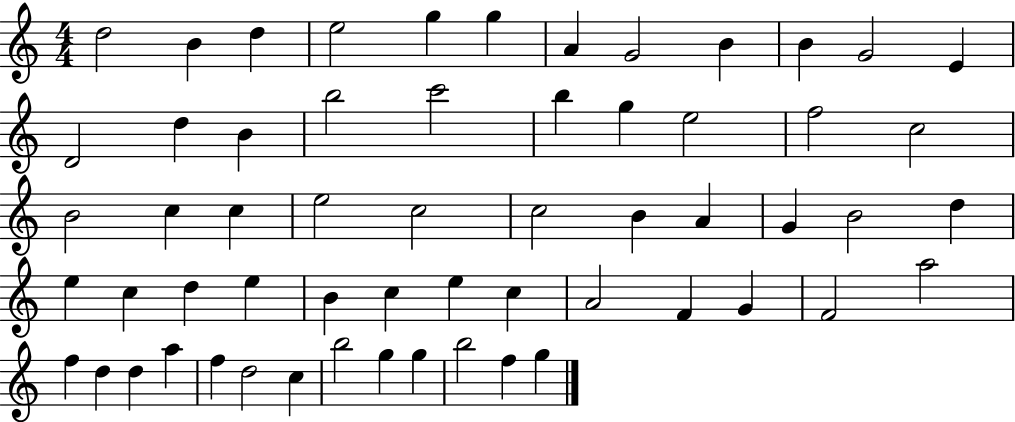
{
  \clef treble
  \numericTimeSignature
  \time 4/4
  \key c \major
  d''2 b'4 d''4 | e''2 g''4 g''4 | a'4 g'2 b'4 | b'4 g'2 e'4 | \break d'2 d''4 b'4 | b''2 c'''2 | b''4 g''4 e''2 | f''2 c''2 | \break b'2 c''4 c''4 | e''2 c''2 | c''2 b'4 a'4 | g'4 b'2 d''4 | \break e''4 c''4 d''4 e''4 | b'4 c''4 e''4 c''4 | a'2 f'4 g'4 | f'2 a''2 | \break f''4 d''4 d''4 a''4 | f''4 d''2 c''4 | b''2 g''4 g''4 | b''2 f''4 g''4 | \break \bar "|."
}